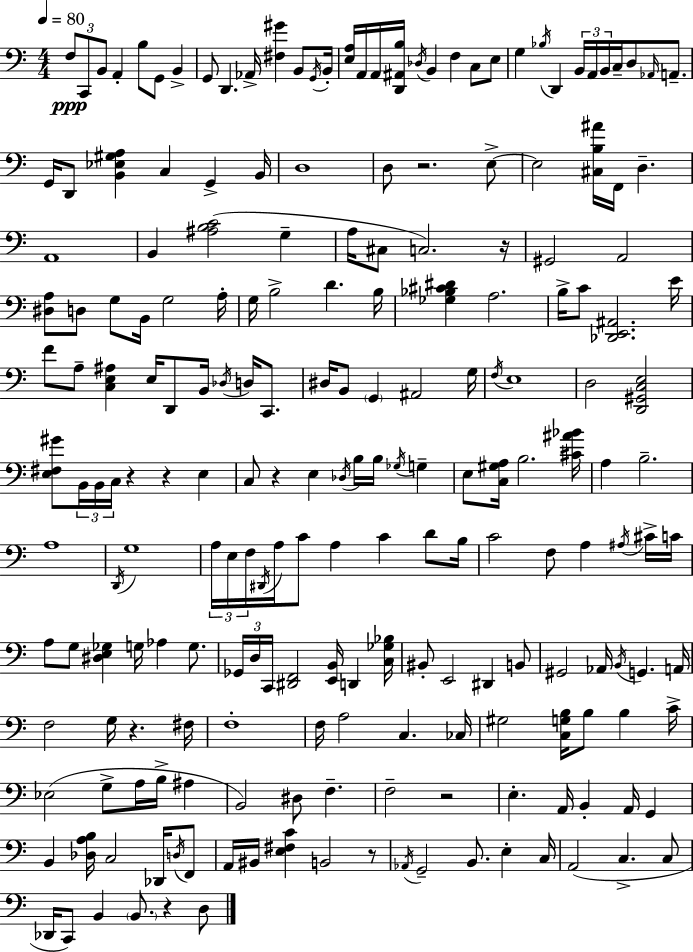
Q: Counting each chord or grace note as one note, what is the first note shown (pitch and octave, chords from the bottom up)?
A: F3